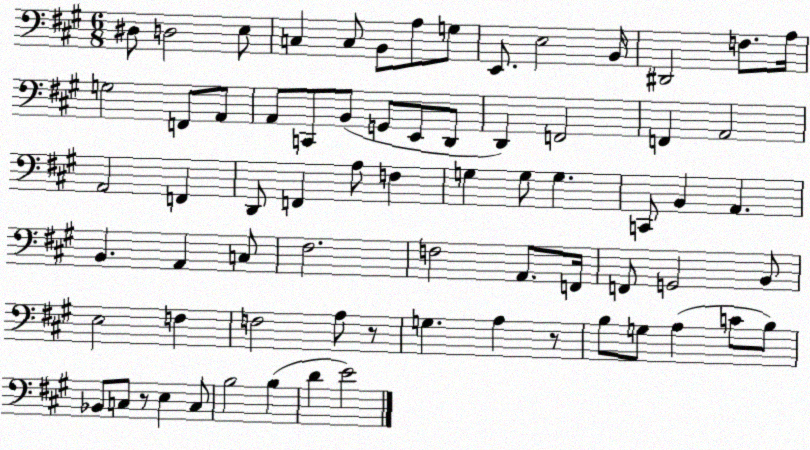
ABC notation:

X:1
T:
M:6/8
L:1/8
K:A clef=bass
^D, =D,4 E, | =C,2 =C, B,, A, =G, | E,,3/2 E,4 B,,/2 | ^D,,4 =F,3/2 A,/2 |
=G,4 =F,, A,, | A,, =C,, (B,, =G,, E,, D,, | D,,2) =F,,4 | =F,,2 A,,4 |
A,,4 =F,,2 | D,, =F,,2 A, =F,2 | =G,2 =G, =G,3 | =C,, B,,2 A,,3 |
B,,3 A,,2 =C, | F,6 | =F,4 A,,3/2 =F,,/2 | =F,, =G,,4 B,, |
E,4 =F,2 | =F,4 A, z | =G,3 A,2 z | B, =G, (A,2 =C B,) |
_B,, =C, z E,2 =C, | B,4 (B,2 | D2 E4) |]